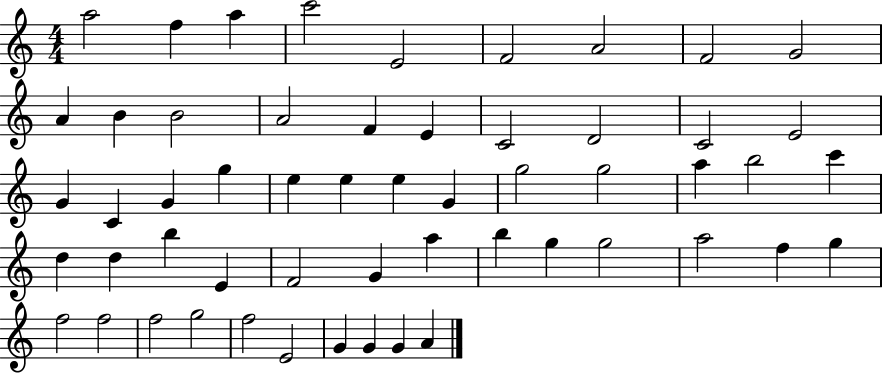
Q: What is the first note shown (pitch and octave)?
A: A5